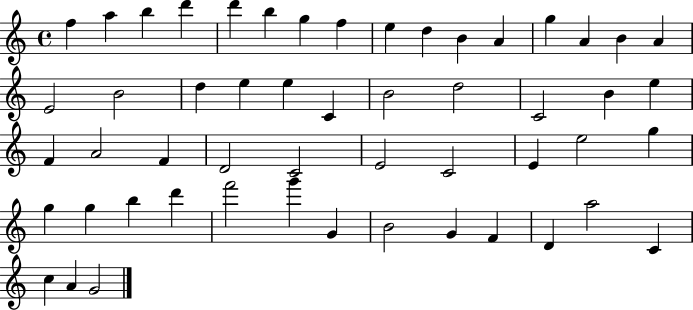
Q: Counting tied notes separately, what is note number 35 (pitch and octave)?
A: E4